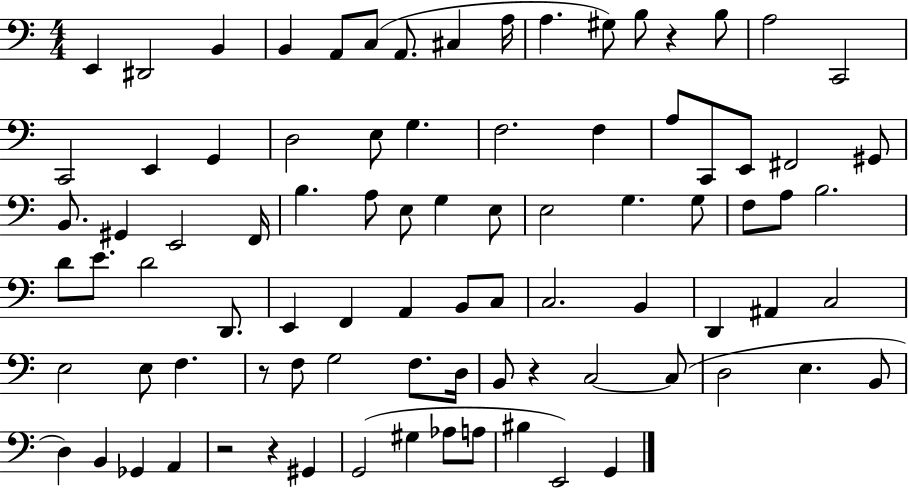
{
  \clef bass
  \numericTimeSignature
  \time 4/4
  \key c \major
  e,4 dis,2 b,4 | b,4 a,8 c8( a,8. cis4 a16 | a4. gis8) b8 r4 b8 | a2 c,2 | \break c,2 e,4 g,4 | d2 e8 g4. | f2. f4 | a8 c,8 e,8 fis,2 gis,8 | \break b,8. gis,4 e,2 f,16 | b4. a8 e8 g4 e8 | e2 g4. g8 | f8 a8 b2. | \break d'8 e'8. d'2 d,8. | e,4 f,4 a,4 b,8 c8 | c2. b,4 | d,4 ais,4 c2 | \break e2 e8 f4. | r8 f8 g2 f8. d16 | b,8 r4 c2~ c8( | d2 e4. b,8 | \break d4) b,4 ges,4 a,4 | r2 r4 gis,4 | g,2( gis4 aes8 a8 | bis4 e,2) g,4 | \break \bar "|."
}